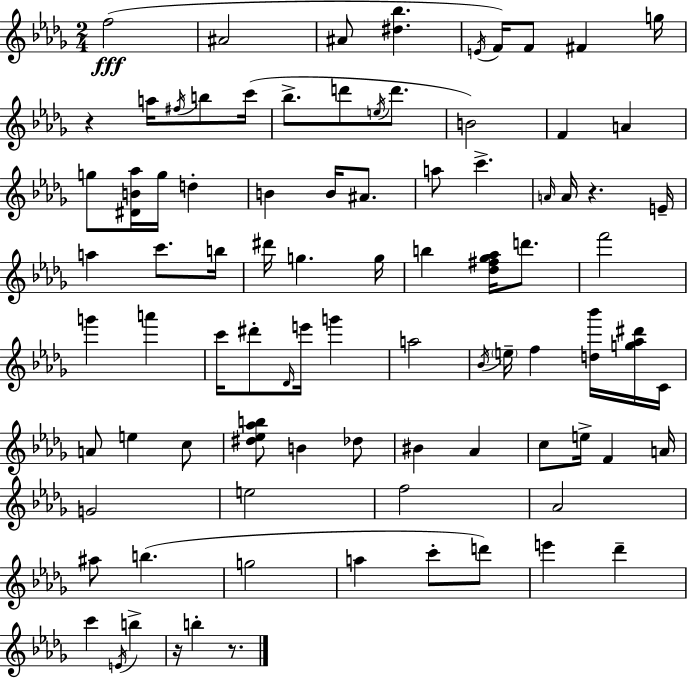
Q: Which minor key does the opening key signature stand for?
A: Bb minor